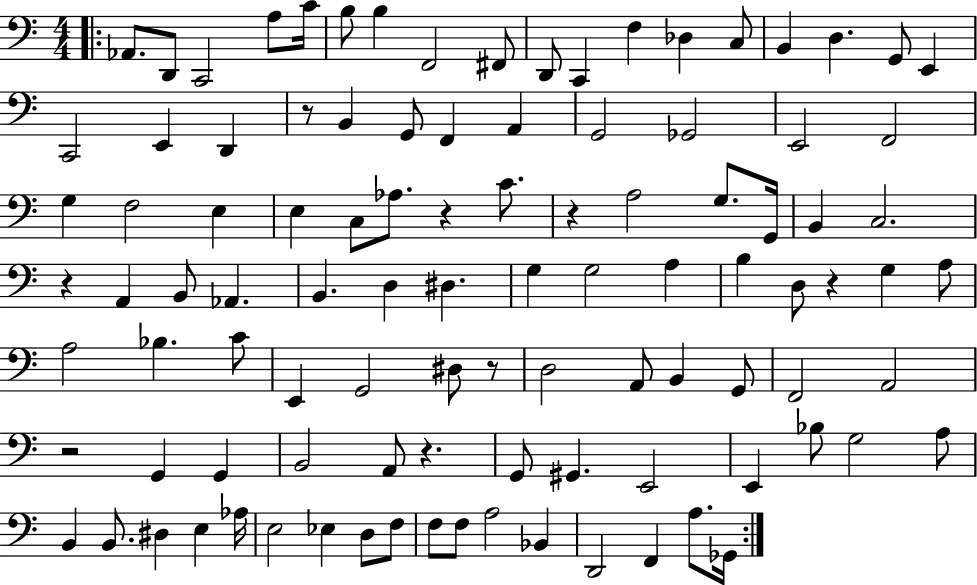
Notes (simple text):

Ab2/e. D2/e C2/h A3/e C4/s B3/e B3/q F2/h F#2/e D2/e C2/q F3/q Db3/q C3/e B2/q D3/q. G2/e E2/q C2/h E2/q D2/q R/e B2/q G2/e F2/q A2/q G2/h Gb2/h E2/h F2/h G3/q F3/h E3/q E3/q C3/e Ab3/e. R/q C4/e. R/q A3/h G3/e. G2/s B2/q C3/h. R/q A2/q B2/e Ab2/q. B2/q. D3/q D#3/q. G3/q G3/h A3/q B3/q D3/e R/q G3/q A3/e A3/h Bb3/q. C4/e E2/q G2/h D#3/e R/e D3/h A2/e B2/q G2/e F2/h A2/h R/h G2/q G2/q B2/h A2/e R/q. G2/e G#2/q. E2/h E2/q Bb3/e G3/h A3/e B2/q B2/e. D#3/q E3/q Ab3/s E3/h Eb3/q D3/e F3/e F3/e F3/e A3/h Bb2/q D2/h F2/q A3/e. Gb2/s